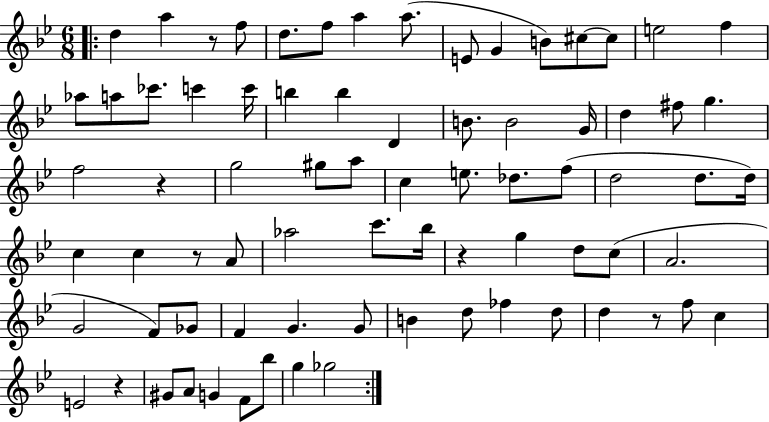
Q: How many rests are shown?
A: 6